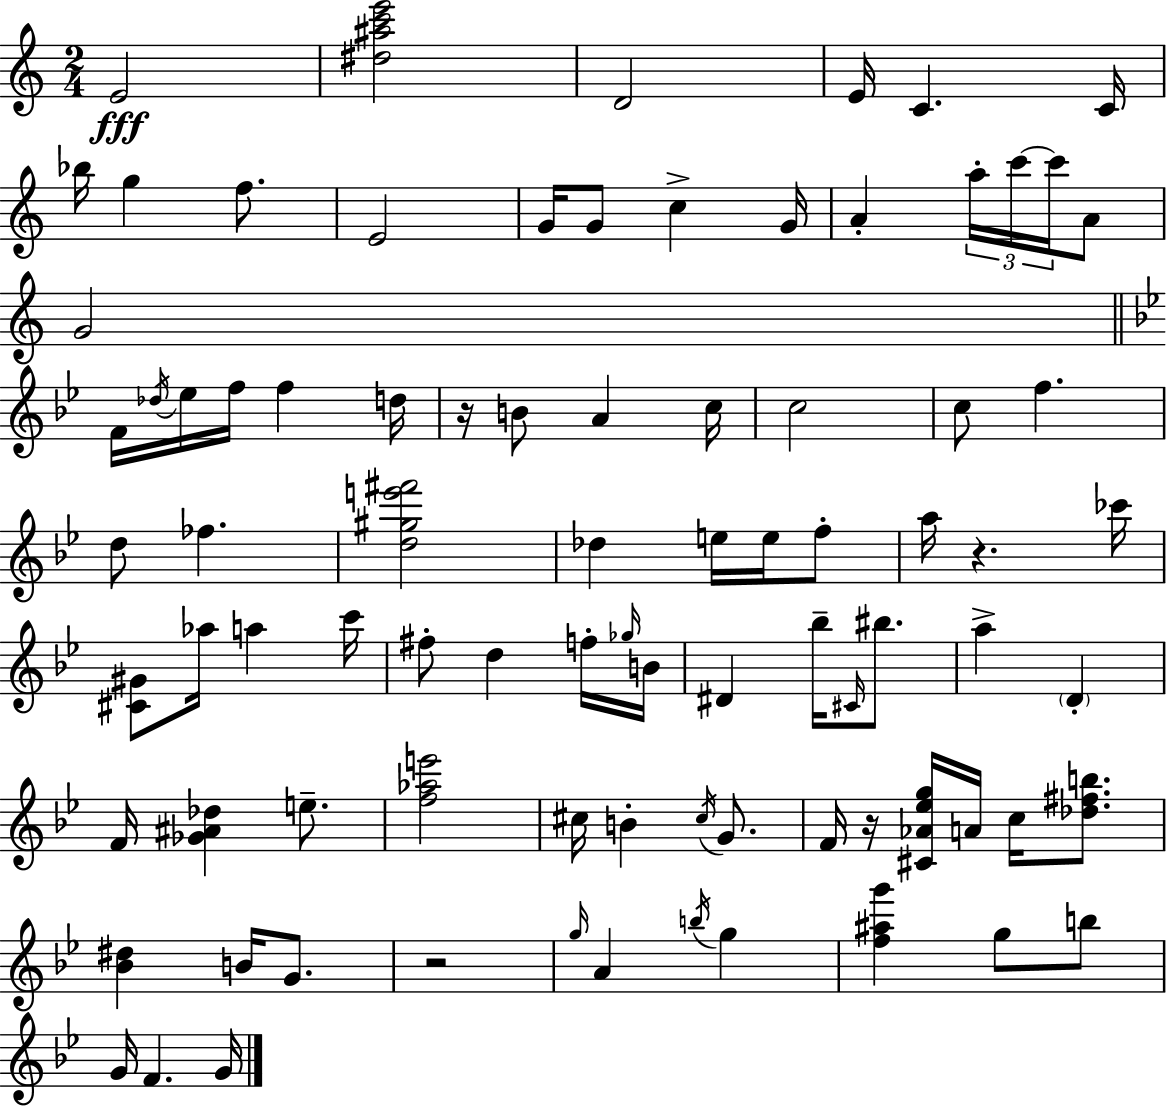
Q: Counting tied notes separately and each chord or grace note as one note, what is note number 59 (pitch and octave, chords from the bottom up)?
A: E5